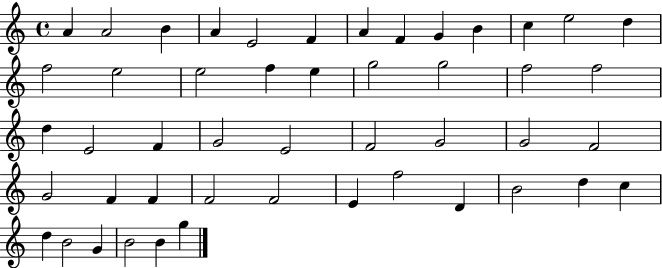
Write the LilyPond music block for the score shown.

{
  \clef treble
  \time 4/4
  \defaultTimeSignature
  \key c \major
  a'4 a'2 b'4 | a'4 e'2 f'4 | a'4 f'4 g'4 b'4 | c''4 e''2 d''4 | \break f''2 e''2 | e''2 f''4 e''4 | g''2 g''2 | f''2 f''2 | \break d''4 e'2 f'4 | g'2 e'2 | f'2 g'2 | g'2 f'2 | \break g'2 f'4 f'4 | f'2 f'2 | e'4 f''2 d'4 | b'2 d''4 c''4 | \break d''4 b'2 g'4 | b'2 b'4 g''4 | \bar "|."
}